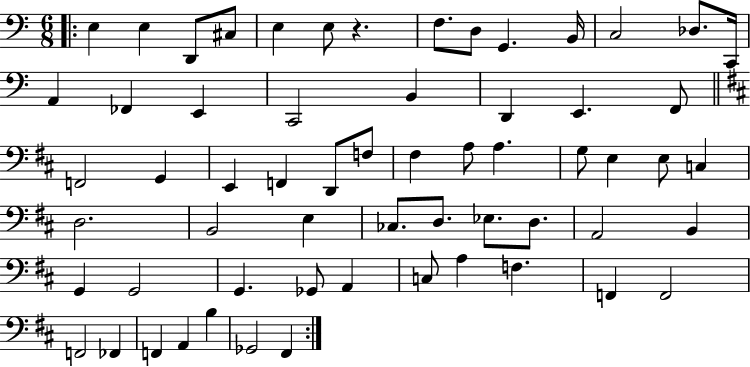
{
  \clef bass
  \numericTimeSignature
  \time 6/8
  \key c \major
  \repeat volta 2 { \bar ".|:" e4 e4 d,8 cis8 | e4 e8 r4. | f8. d8 g,4. b,16 | c2 des8. c,16 | \break a,4 fes,4 e,4 | c,2 b,4 | d,4 e,4. f,8 | \bar "||" \break \key d \major f,2 g,4 | e,4 f,4 d,8 f8 | fis4 a8 a4. | g8 e4 e8 c4 | \break d2. | b,2 e4 | ces8. d8. ees8. d8. | a,2 b,4 | \break g,4 g,2 | g,4. ges,8 a,4 | c8 a4 f4. | f,4 f,2 | \break f,2 fes,4 | f,4 a,4 b4 | ges,2 fis,4 | }
}